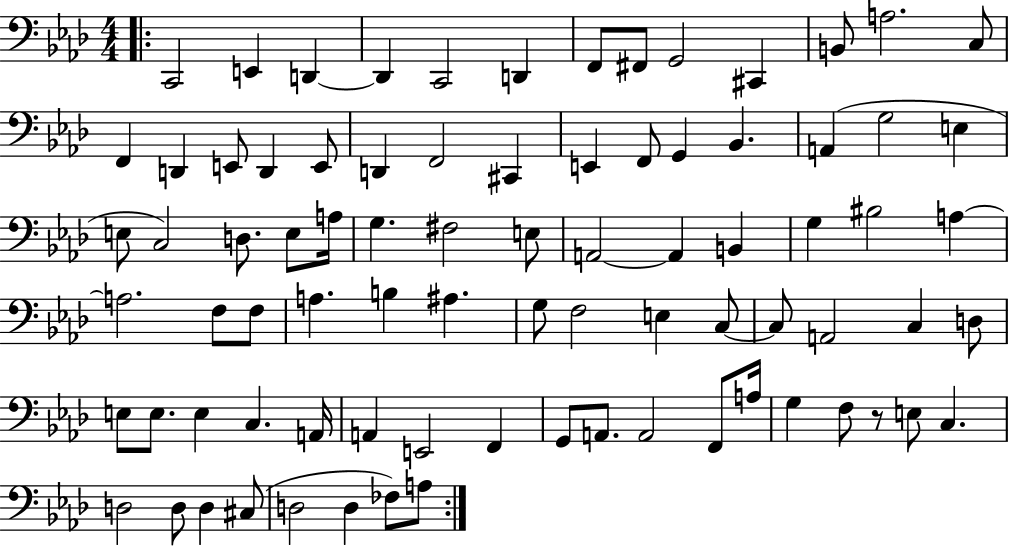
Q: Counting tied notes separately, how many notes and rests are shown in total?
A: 82